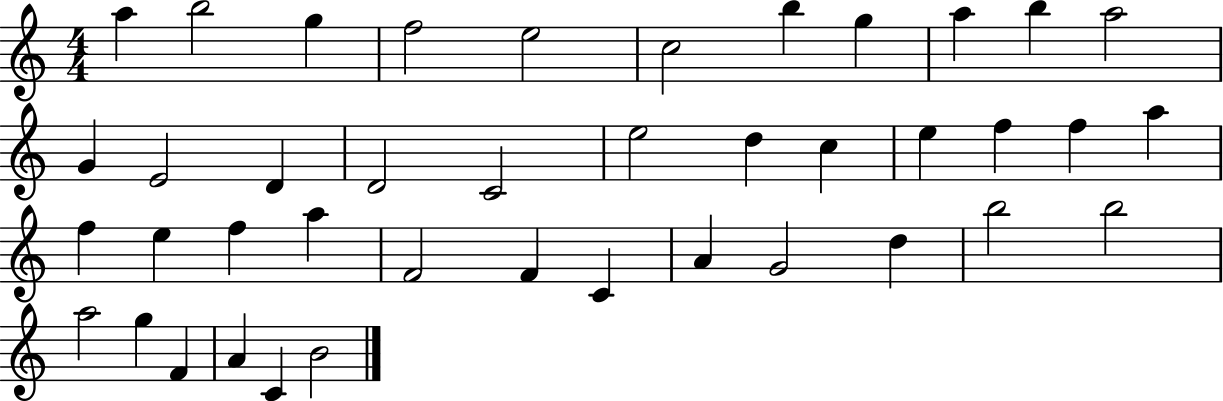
X:1
T:
M:4/4
L:1/8
K:C
a2 b4 g2 | f4 e4 | c4 b2 g2 | a2 b2 a4 |
G2 E4 D2 | D4 C4 | e4 d2 c2 | e2 f2 f2 a2 |
f2 e2 f2 a2 | F4 F2 C2 | A2 G4 d2 | b4 b4 |
a4 g2 F2 | A2 C2 B4 |]